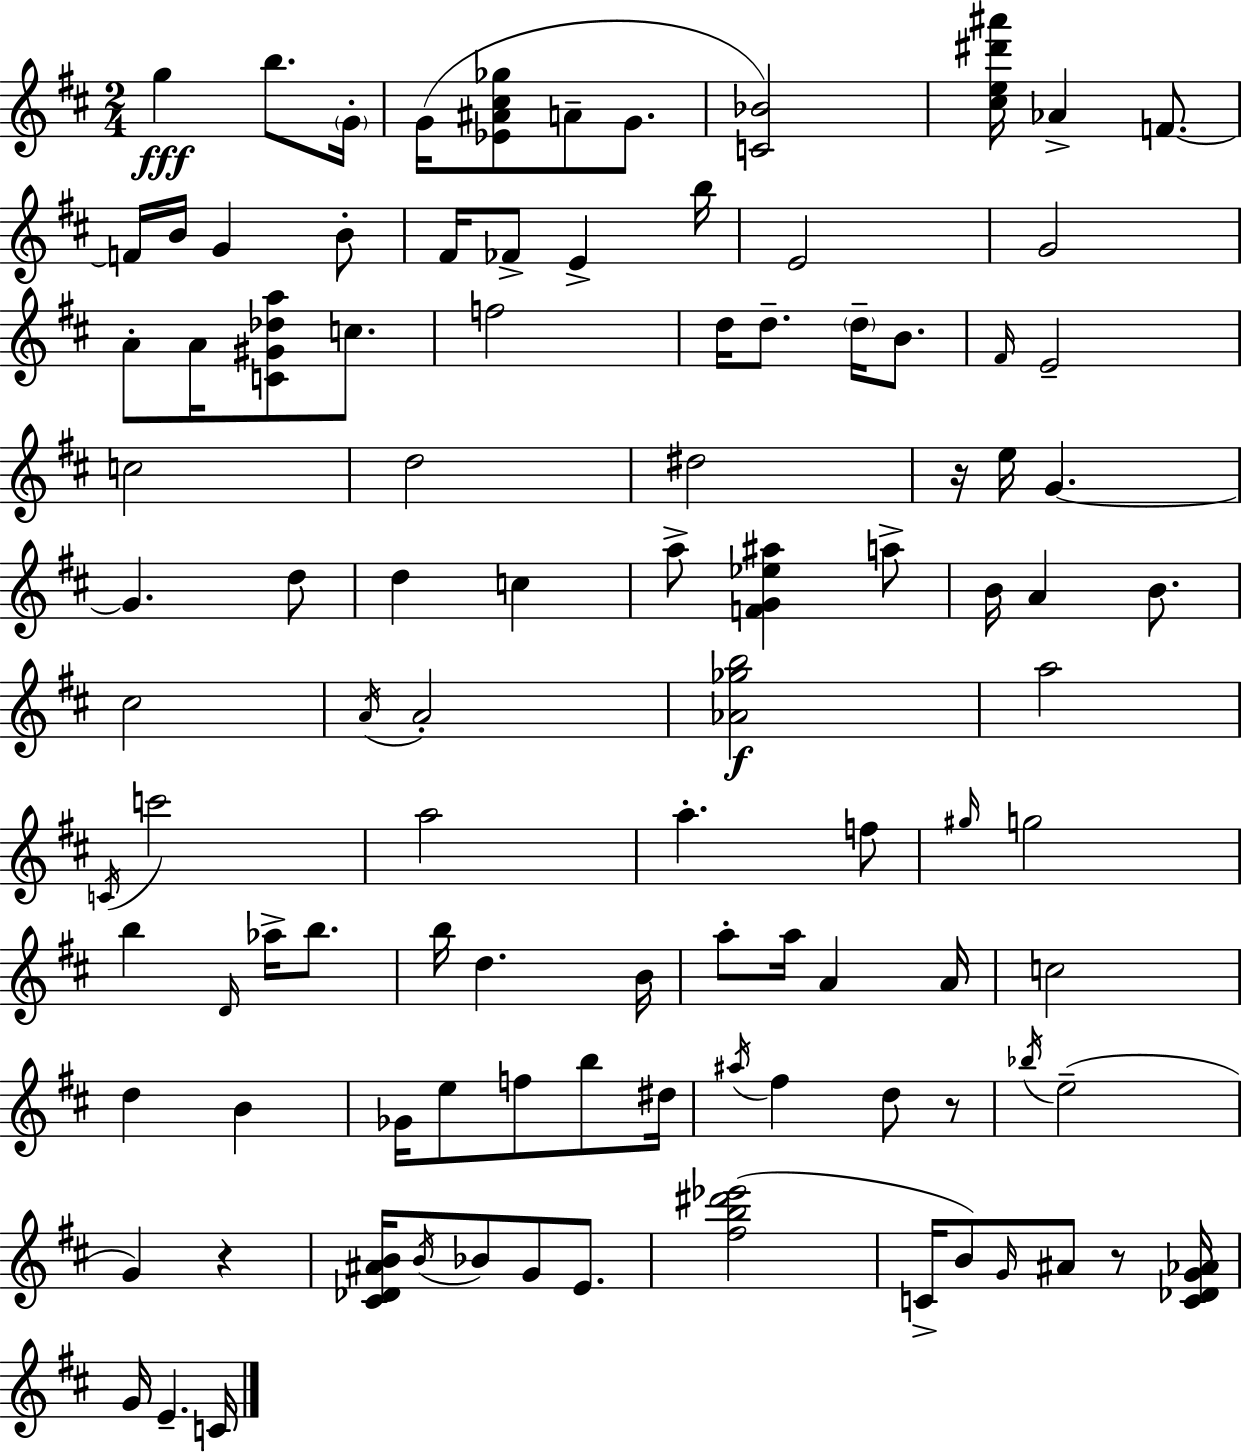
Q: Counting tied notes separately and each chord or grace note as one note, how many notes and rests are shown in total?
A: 102